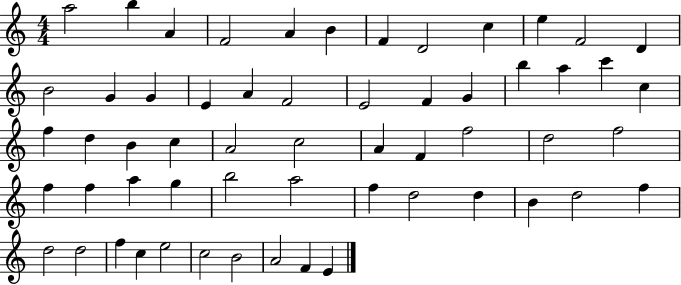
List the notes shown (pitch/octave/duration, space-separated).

A5/h B5/q A4/q F4/h A4/q B4/q F4/q D4/h C5/q E5/q F4/h D4/q B4/h G4/q G4/q E4/q A4/q F4/h E4/h F4/q G4/q B5/q A5/q C6/q C5/q F5/q D5/q B4/q C5/q A4/h C5/h A4/q F4/q F5/h D5/h F5/h F5/q F5/q A5/q G5/q B5/h A5/h F5/q D5/h D5/q B4/q D5/h F5/q D5/h D5/h F5/q C5/q E5/h C5/h B4/h A4/h F4/q E4/q